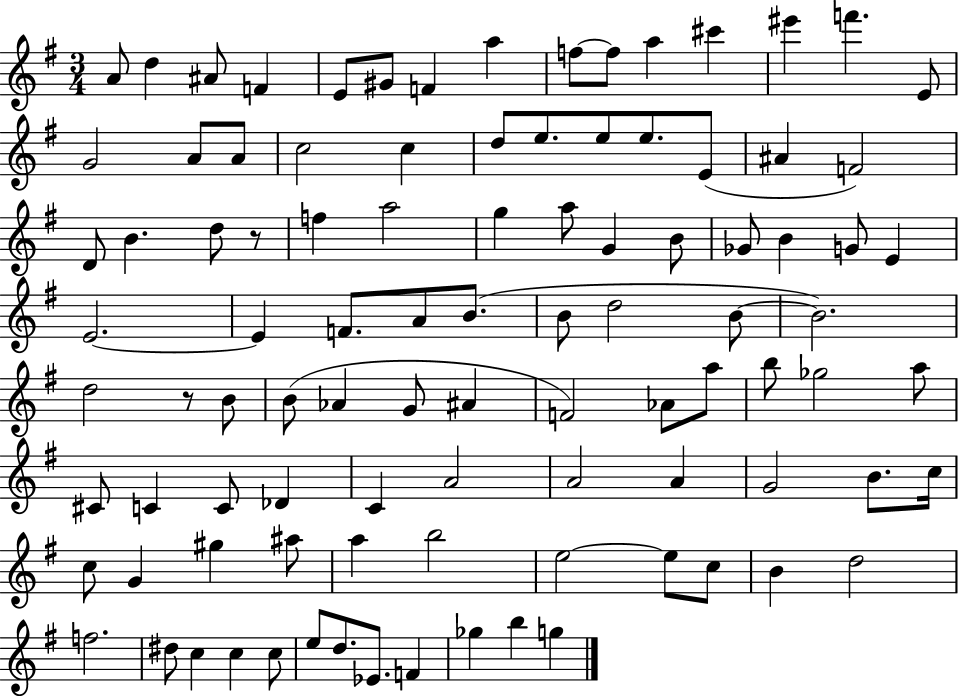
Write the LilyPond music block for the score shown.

{
  \clef treble
  \numericTimeSignature
  \time 3/4
  \key g \major
  a'8 d''4 ais'8 f'4 | e'8 gis'8 f'4 a''4 | f''8~ f''8 a''4 cis'''4 | eis'''4 f'''4. e'8 | \break g'2 a'8 a'8 | c''2 c''4 | d''8 e''8. e''8 e''8. e'8( | ais'4 f'2) | \break d'8 b'4. d''8 r8 | f''4 a''2 | g''4 a''8 g'4 b'8 | ges'8 b'4 g'8 e'4 | \break e'2.~ | e'4 f'8. a'8 b'8.( | b'8 d''2 b'8~ | b'2.) | \break d''2 r8 b'8 | b'8( aes'4 g'8 ais'4 | f'2) aes'8 a''8 | b''8 ges''2 a''8 | \break cis'8 c'4 c'8 des'4 | c'4 a'2 | a'2 a'4 | g'2 b'8. c''16 | \break c''8 g'4 gis''4 ais''8 | a''4 b''2 | e''2~ e''8 c''8 | b'4 d''2 | \break f''2. | dis''8 c''4 c''4 c''8 | e''8 d''8. ees'8. f'4 | ges''4 b''4 g''4 | \break \bar "|."
}